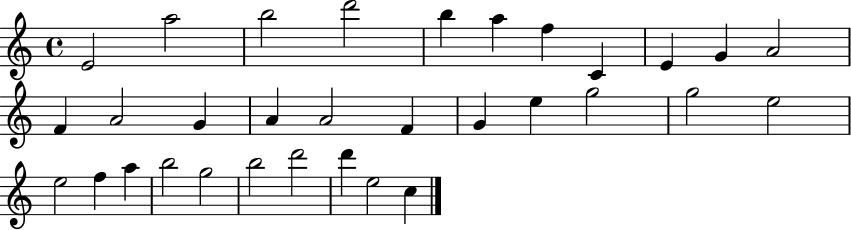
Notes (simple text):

E4/h A5/h B5/h D6/h B5/q A5/q F5/q C4/q E4/q G4/q A4/h F4/q A4/h G4/q A4/q A4/h F4/q G4/q E5/q G5/h G5/h E5/h E5/h F5/q A5/q B5/h G5/h B5/h D6/h D6/q E5/h C5/q